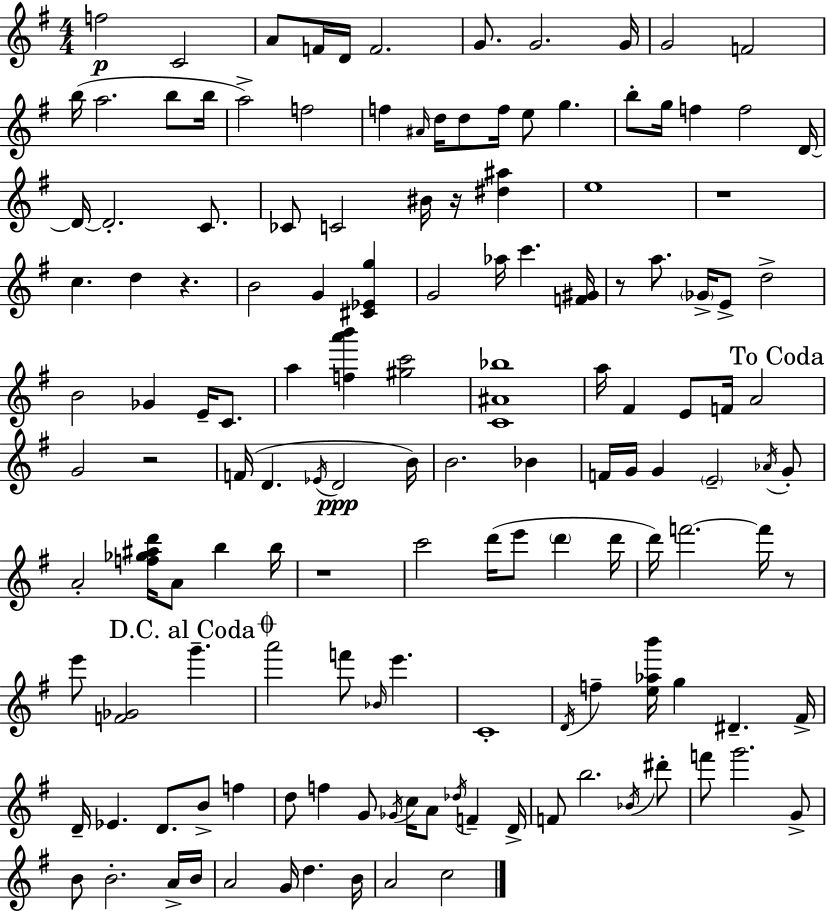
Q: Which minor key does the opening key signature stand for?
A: E minor